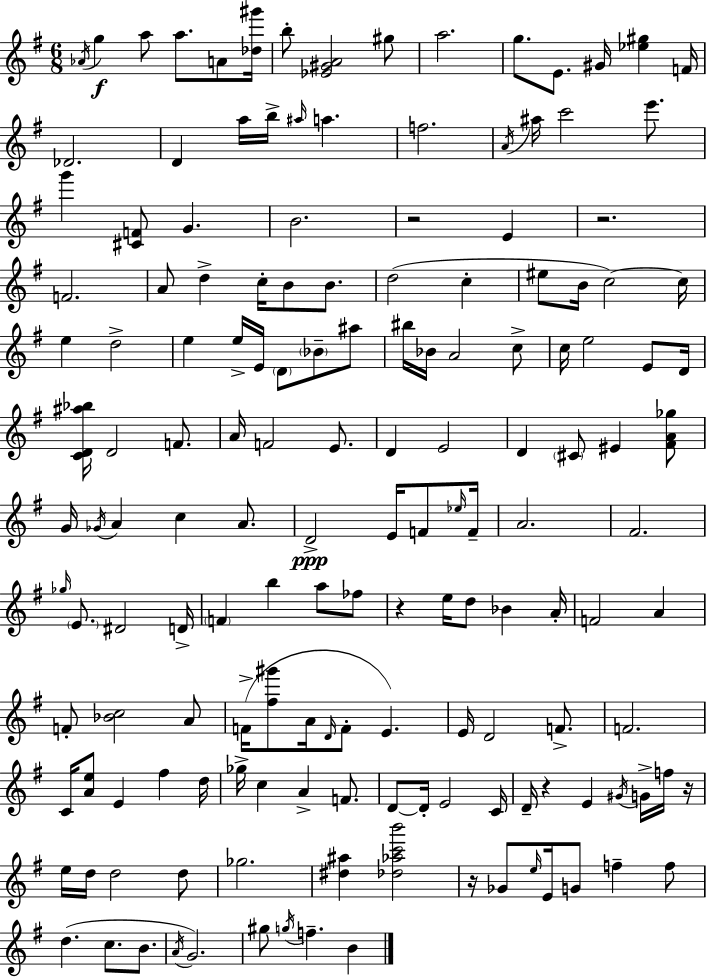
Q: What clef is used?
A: treble